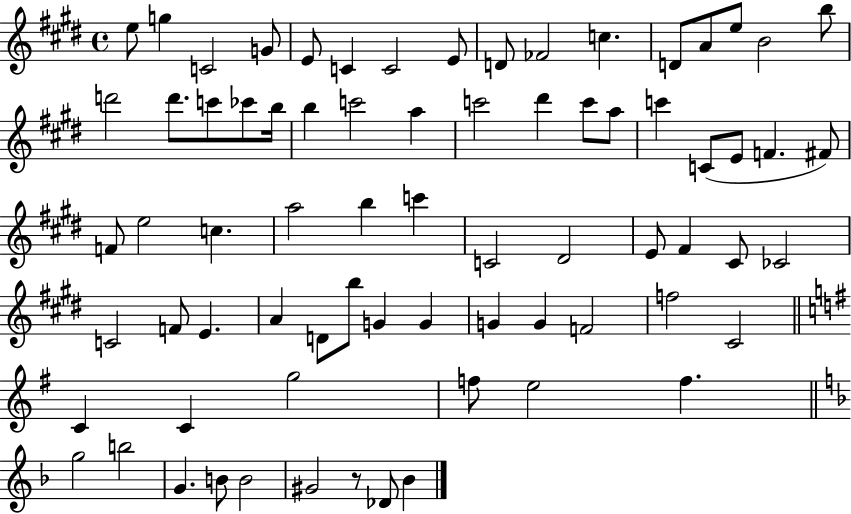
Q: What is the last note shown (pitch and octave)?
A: Bb4